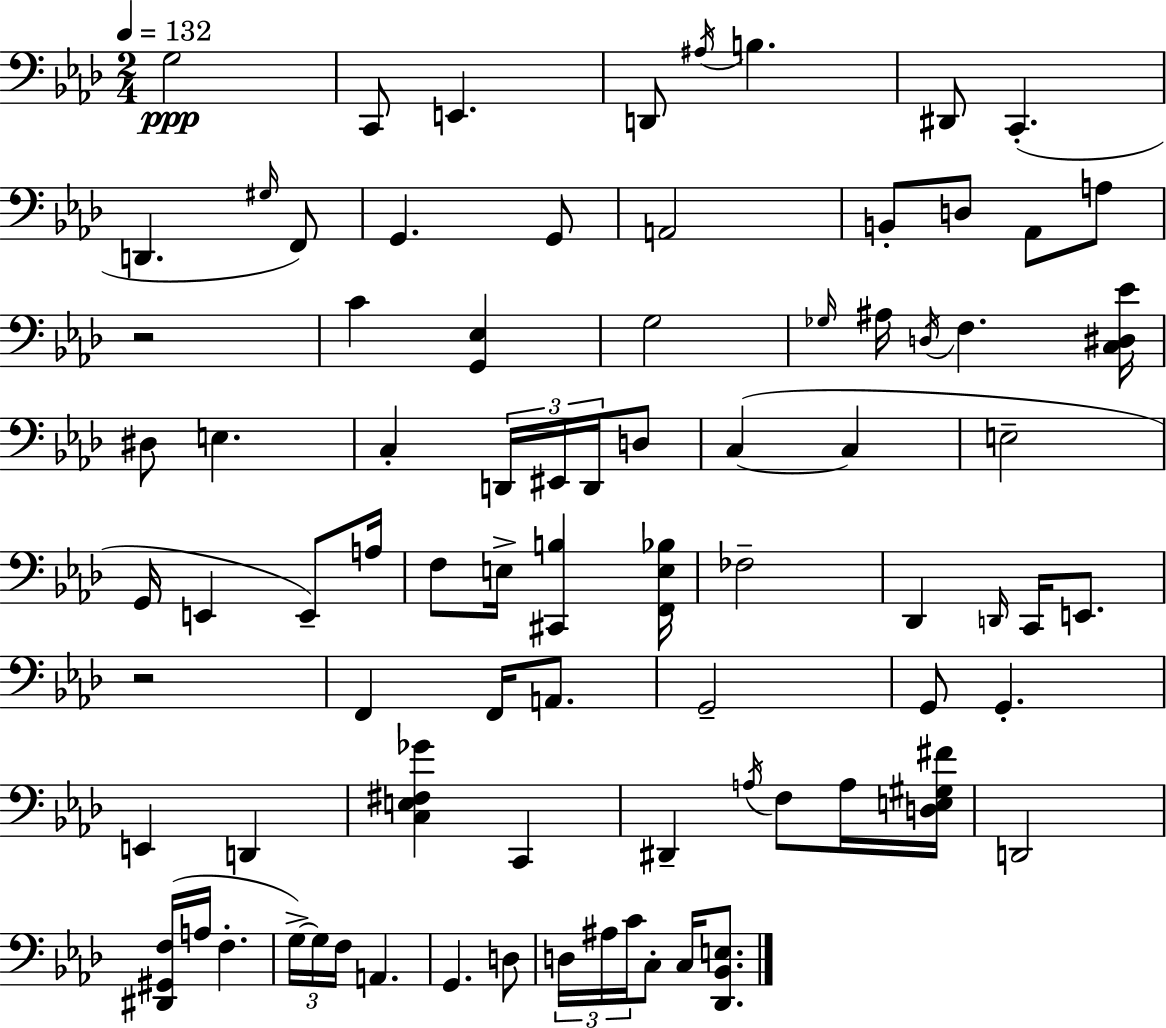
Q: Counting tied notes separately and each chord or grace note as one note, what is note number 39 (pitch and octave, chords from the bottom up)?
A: E2